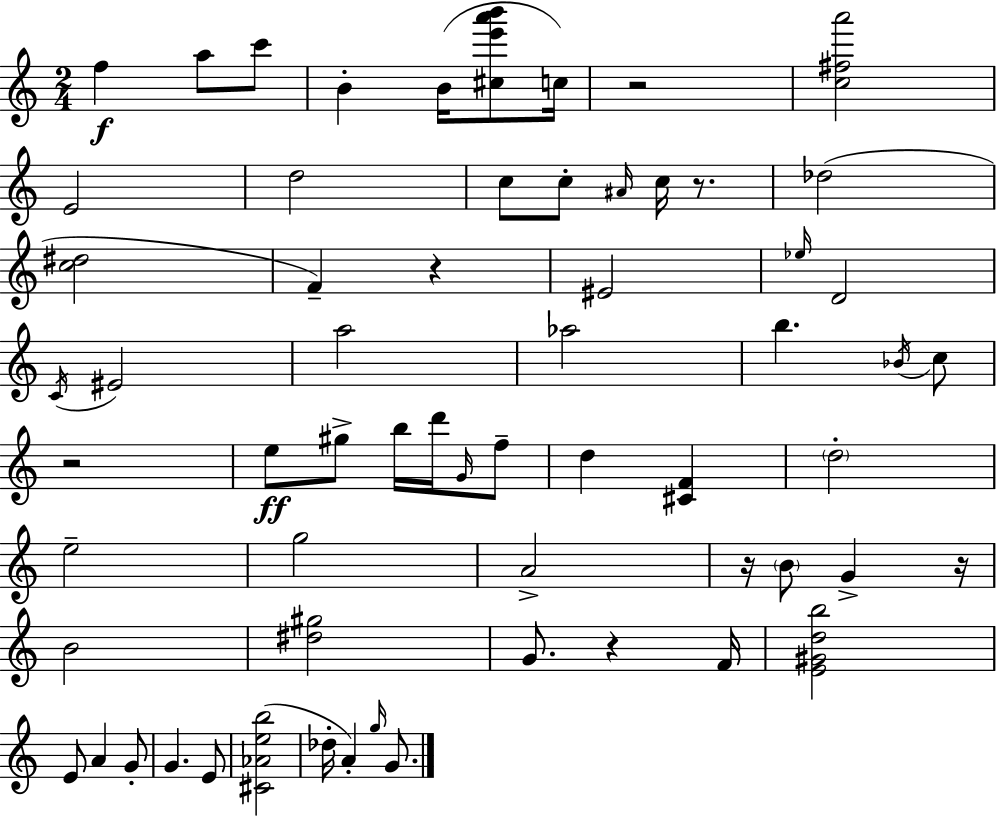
{
  \clef treble
  \numericTimeSignature
  \time 2/4
  \key c \major
  f''4\f a''8 c'''8 | b'4-. b'16( <cis'' e''' a''' b'''>8 c''16) | r2 | <c'' fis'' a'''>2 | \break e'2 | d''2 | c''8 c''8-. \grace { ais'16 } c''16 r8. | des''2( | \break <c'' dis''>2 | f'4--) r4 | eis'2 | \grace { ees''16 } d'2 | \break \acciaccatura { c'16 } eis'2 | a''2 | aes''2 | b''4. \acciaccatura { bes'16 } c''8 | \break r2 | e''8\ff gis''8-> b''16 d'''16 \grace { g'16 } f''8-- | d''4 <cis' f'>4 | \parenthesize d''2-. | \break e''2-- | g''2 | a'2-> | r16 \parenthesize b'8 g'4-> r16 | \break b'2 | <dis'' gis''>2 | g'8. r4 f'16 | <e' gis' d'' b''>2 | \break e'8 a'4 g'8-. | g'4. e'8 | <cis' aes' e'' b''>2( | des''16-. a'4-.) \grace { g''16 } g'8. | \break \bar "|."
}